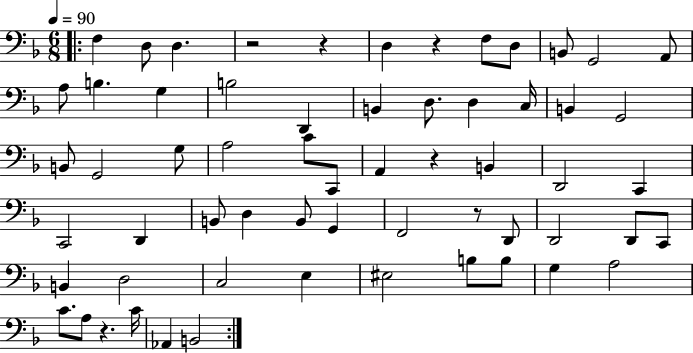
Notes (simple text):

F3/q D3/e D3/q. R/h R/q D3/q R/q F3/e D3/e B2/e G2/h A2/e A3/e B3/q. G3/q B3/h D2/q B2/q D3/e. D3/q C3/s B2/q G2/h B2/e G2/h G3/e A3/h C4/e C2/e A2/q R/q B2/q D2/h C2/q C2/h D2/q B2/e D3/q B2/e G2/q F2/h R/e D2/e D2/h D2/e C2/e B2/q D3/h C3/h E3/q E#3/h B3/e B3/e G3/q A3/h C4/e. A3/e R/q. C4/s Ab2/q B2/h